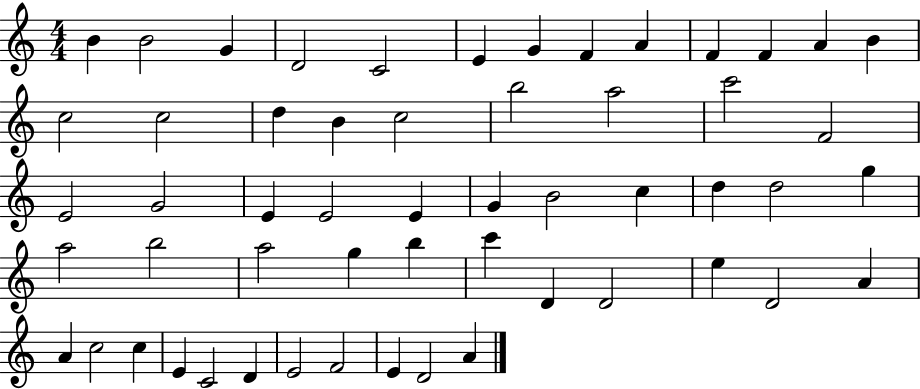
B4/q B4/h G4/q D4/h C4/h E4/q G4/q F4/q A4/q F4/q F4/q A4/q B4/q C5/h C5/h D5/q B4/q C5/h B5/h A5/h C6/h F4/h E4/h G4/h E4/q E4/h E4/q G4/q B4/h C5/q D5/q D5/h G5/q A5/h B5/h A5/h G5/q B5/q C6/q D4/q D4/h E5/q D4/h A4/q A4/q C5/h C5/q E4/q C4/h D4/q E4/h F4/h E4/q D4/h A4/q